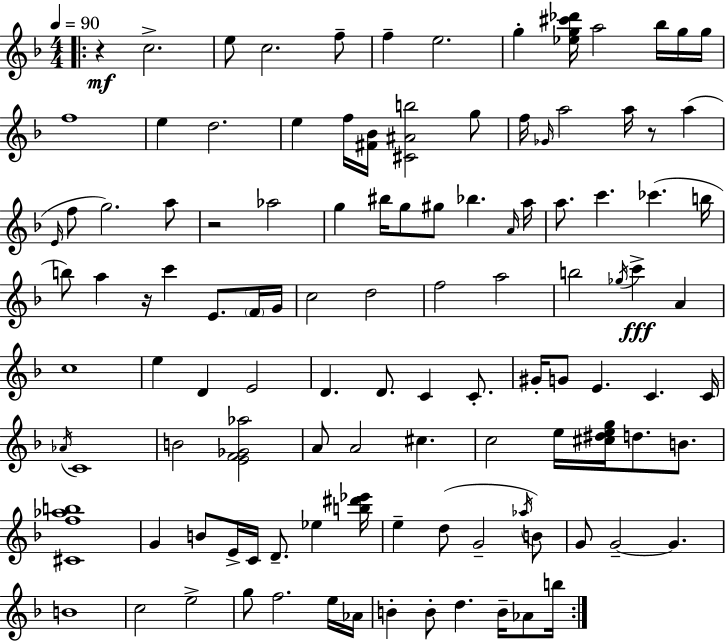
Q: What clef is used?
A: treble